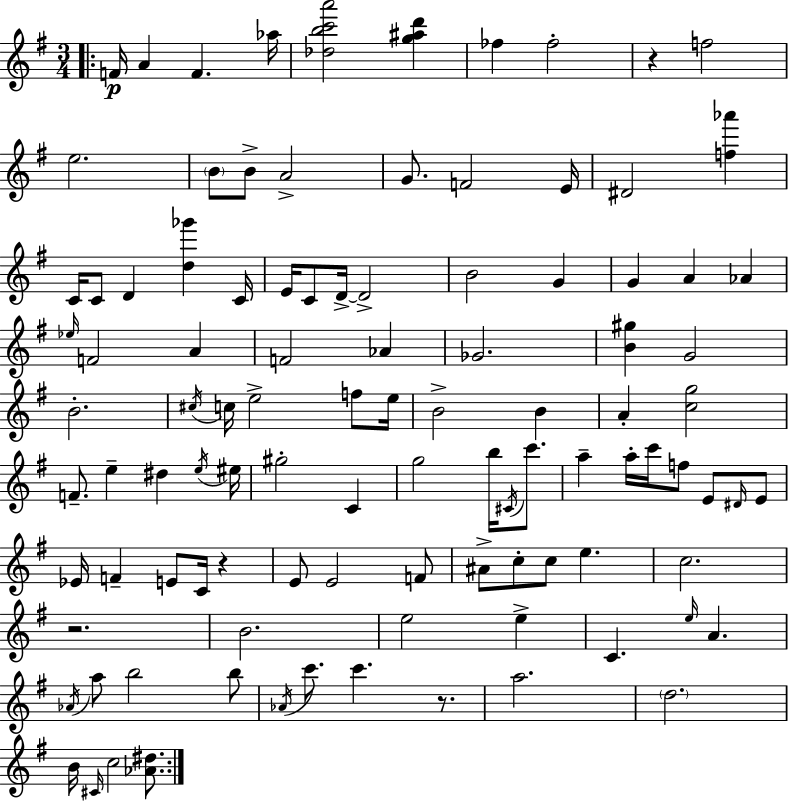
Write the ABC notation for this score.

X:1
T:
M:3/4
L:1/8
K:Em
|: !p!=F/2 A2 =F3 _a/2 | [_dbc'a']4 [g^a=d']2 | _f2 ._f4 | z2 =f4 |
e6 | B !accent!B !accent!A4 | G3/2 =F4 E/2 | ^D4 [=f_a']2 |
C/2 C D2 [d_g']2 C/2 | E/2 C !accent!D/2- !accent!D4 | B4 G2 | G2 A2 _A2 |
{_e/2} =F4 A2 | =F4 _A2 | _G6 | [B^g]2 =G4 |
.B6 | {/^c/2} =c/2 !accent!e4 =f e/2 | !accent!B4 B2 | .A2 [cg]4 |
!tenuto!=F3/2 !tenuto!e2 ^d2 {/e/2} ^e/2 | .^g4 C2 | g4 b/2 {/^C/2} =c'3/2 | !tenuto!a2 .a/2 c'/2 =f E {^D/2} E |
_E/2 !tenuto!=F2 =E C/2 z2 | E E4 =F | !accent!^A .c c e3 | c6 |
z6 | B6 | e4 !accent!e2 | C3 {e/2} A3 |
{/_A/2} =a b4 b | {/_A/2} c'3/2 c'3 z3/2 | a6 | d6 |
B/2 {^C/2} =c4 [_A^d]3/2 :|